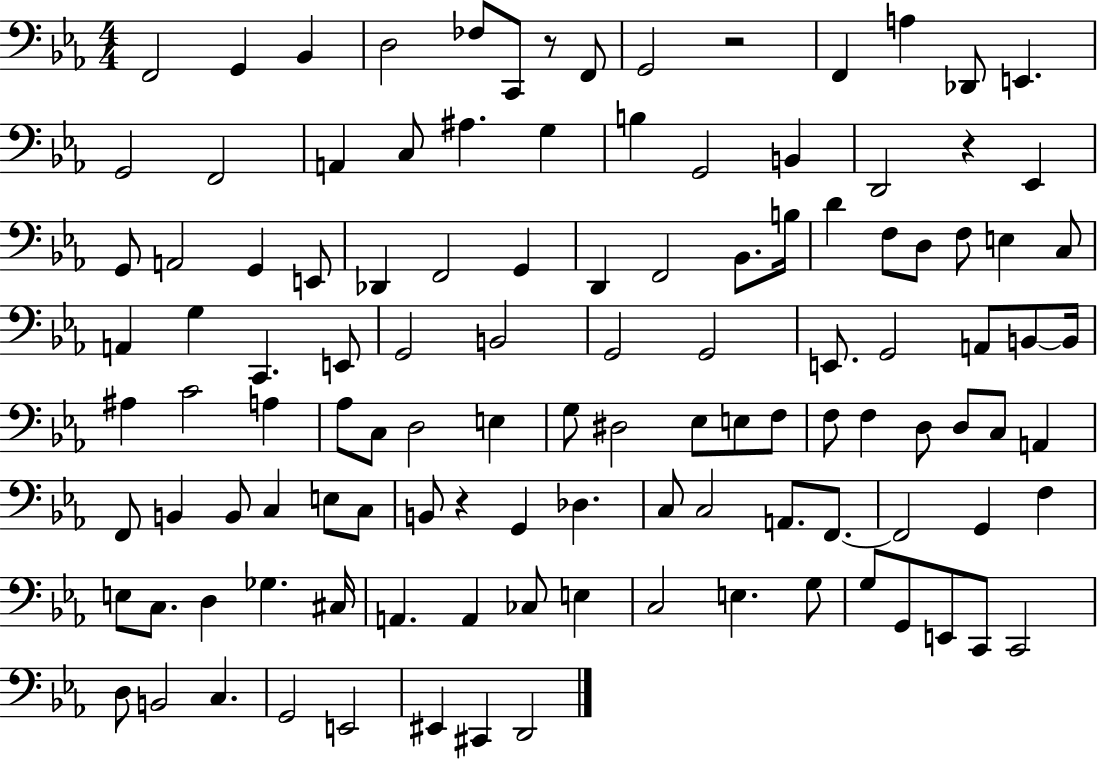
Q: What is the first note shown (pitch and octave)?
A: F2